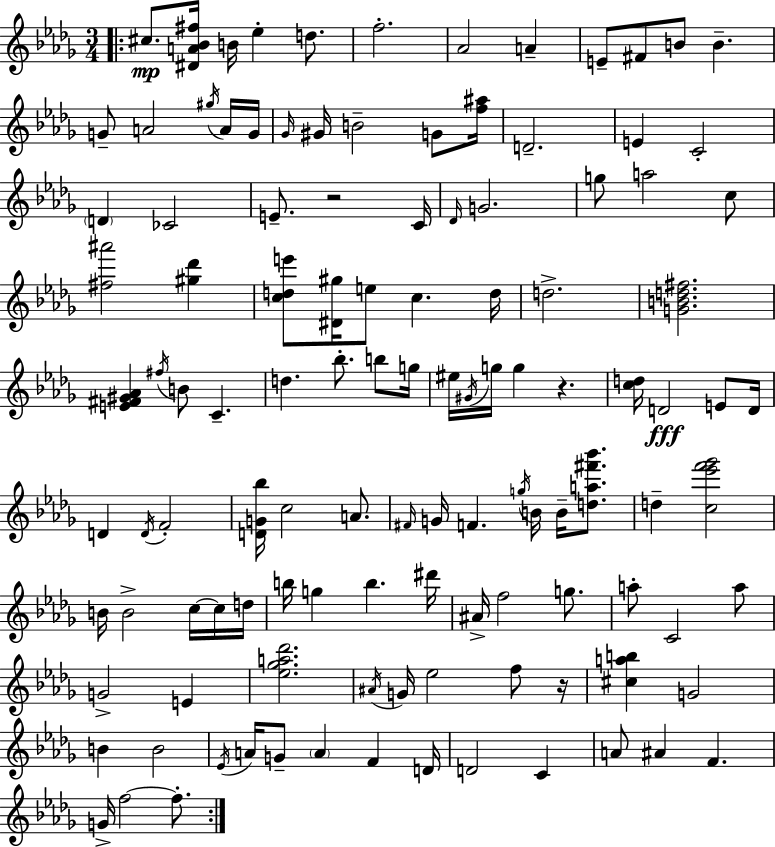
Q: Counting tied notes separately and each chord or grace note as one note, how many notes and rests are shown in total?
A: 117